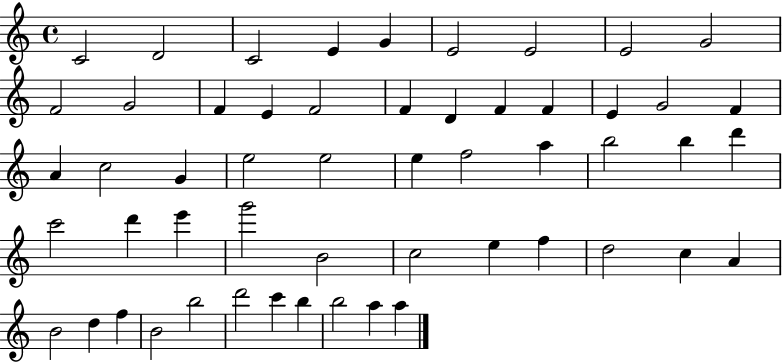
C4/h D4/h C4/h E4/q G4/q E4/h E4/h E4/h G4/h F4/h G4/h F4/q E4/q F4/h F4/q D4/q F4/q F4/q E4/q G4/h F4/q A4/q C5/h G4/q E5/h E5/h E5/q F5/h A5/q B5/h B5/q D6/q C6/h D6/q E6/q G6/h B4/h C5/h E5/q F5/q D5/h C5/q A4/q B4/h D5/q F5/q B4/h B5/h D6/h C6/q B5/q B5/h A5/q A5/q